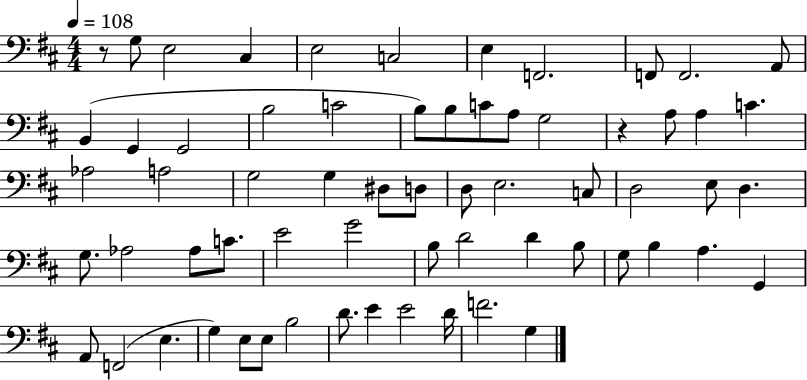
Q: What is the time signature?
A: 4/4